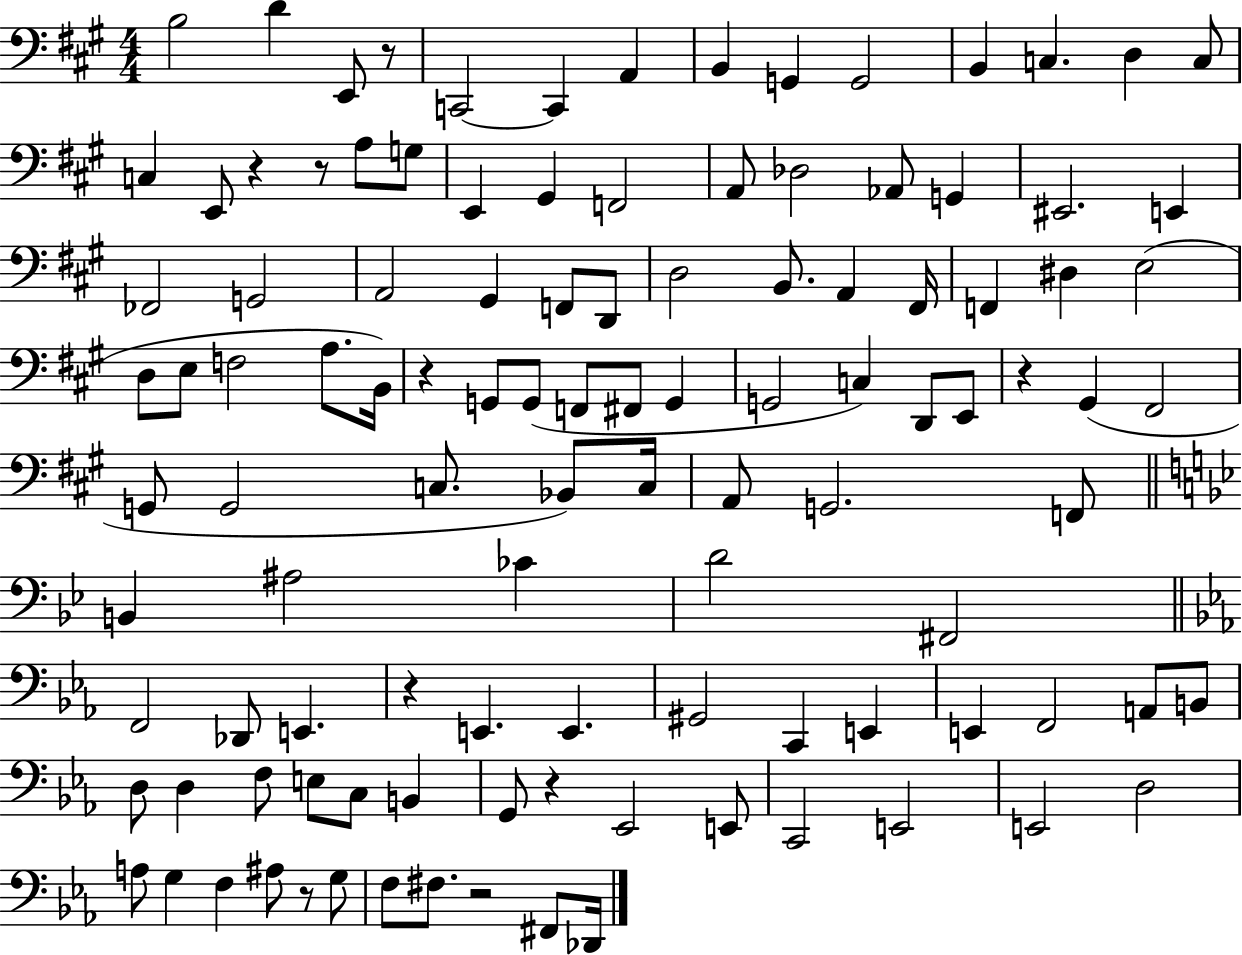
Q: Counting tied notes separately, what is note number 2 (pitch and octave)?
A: D4